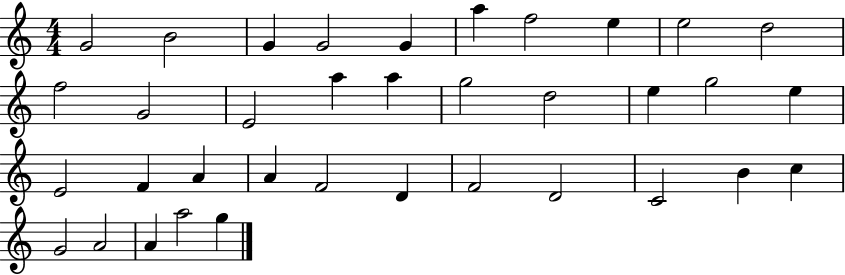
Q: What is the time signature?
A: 4/4